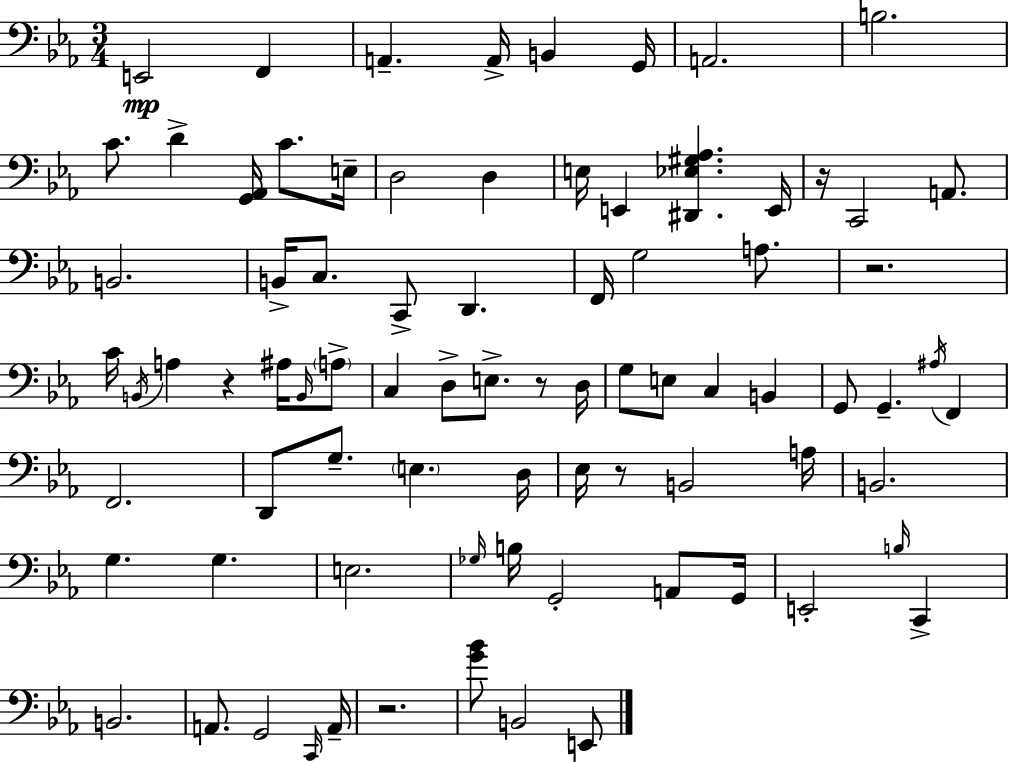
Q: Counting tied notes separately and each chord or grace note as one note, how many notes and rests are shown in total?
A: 81